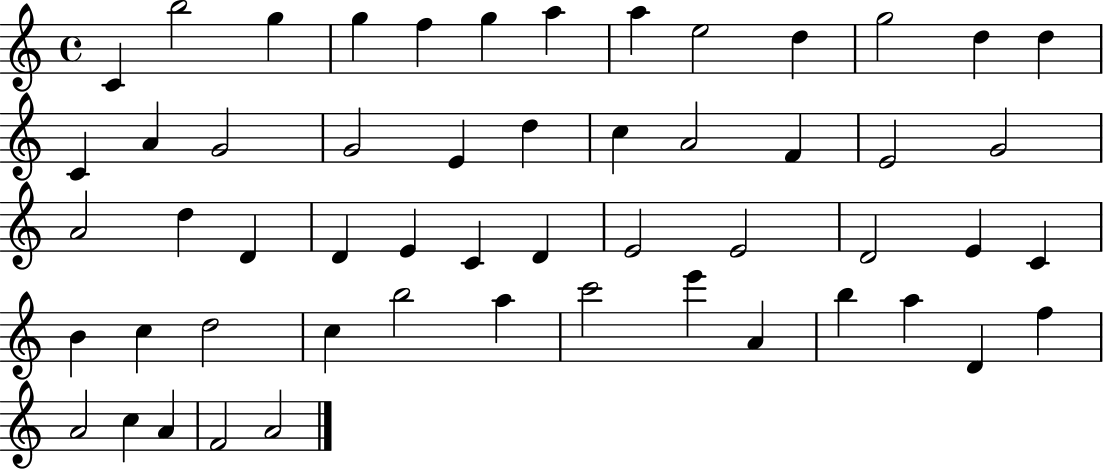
{
  \clef treble
  \time 4/4
  \defaultTimeSignature
  \key c \major
  c'4 b''2 g''4 | g''4 f''4 g''4 a''4 | a''4 e''2 d''4 | g''2 d''4 d''4 | \break c'4 a'4 g'2 | g'2 e'4 d''4 | c''4 a'2 f'4 | e'2 g'2 | \break a'2 d''4 d'4 | d'4 e'4 c'4 d'4 | e'2 e'2 | d'2 e'4 c'4 | \break b'4 c''4 d''2 | c''4 b''2 a''4 | c'''2 e'''4 a'4 | b''4 a''4 d'4 f''4 | \break a'2 c''4 a'4 | f'2 a'2 | \bar "|."
}